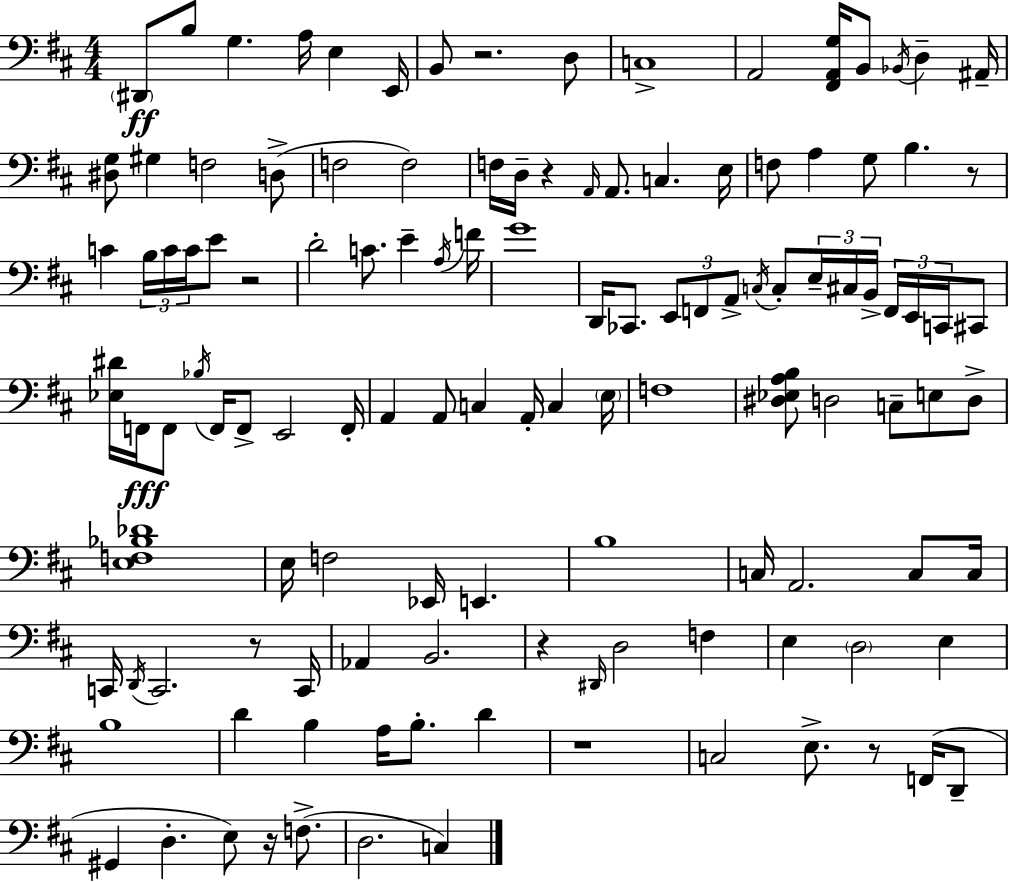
D#2/e B3/e G3/q. A3/s E3/q E2/s B2/e R/h. D3/e C3/w A2/h [F#2,A2,G3]/s B2/e {Bb2/s} D3/q A#2/s [D#3,G3]/e G#3/q F3/h D3/e F3/h F3/h F3/s D3/s R/q {A2/s} A2/e. C3/q. E3/s F3/e A3/q G3/e B3/q. R/e C4/q 3(B3/s C4/s C4/s) E4/e R/h D4/h C4/e. E4/q {A3/s} F4/s G4/w D2/s Cb2/e. 3(E2/e F2/e A2/e) {C3/s} C3/e 3(E3/s C#3/s B2/s) 3(F2/s E2/s C2/s) C#2/e [Eb3,D#4]/s F2/s F2/e {Bb3/s} F2/s F2/e E2/h F2/s A2/q A2/e C3/q A2/s C3/q E3/s F3/w [D#3,Eb3,A3,B3]/e D3/h C3/e E3/e D3/e [E3,F3,Bb3,Db4]/w E3/s F3/h Eb2/s E2/q. B3/w C3/s A2/h. C3/e C3/s C2/s {D2/s} C2/h. R/e C2/s Ab2/q B2/h. R/q {D#2/s} D3/h F3/q E3/q D3/h E3/q B3/w D4/q B3/q A3/s B3/e. D4/q R/w C3/h E3/e. R/e F2/s D2/e G#2/q D3/q. E3/e R/s F3/e. D3/h. C3/q